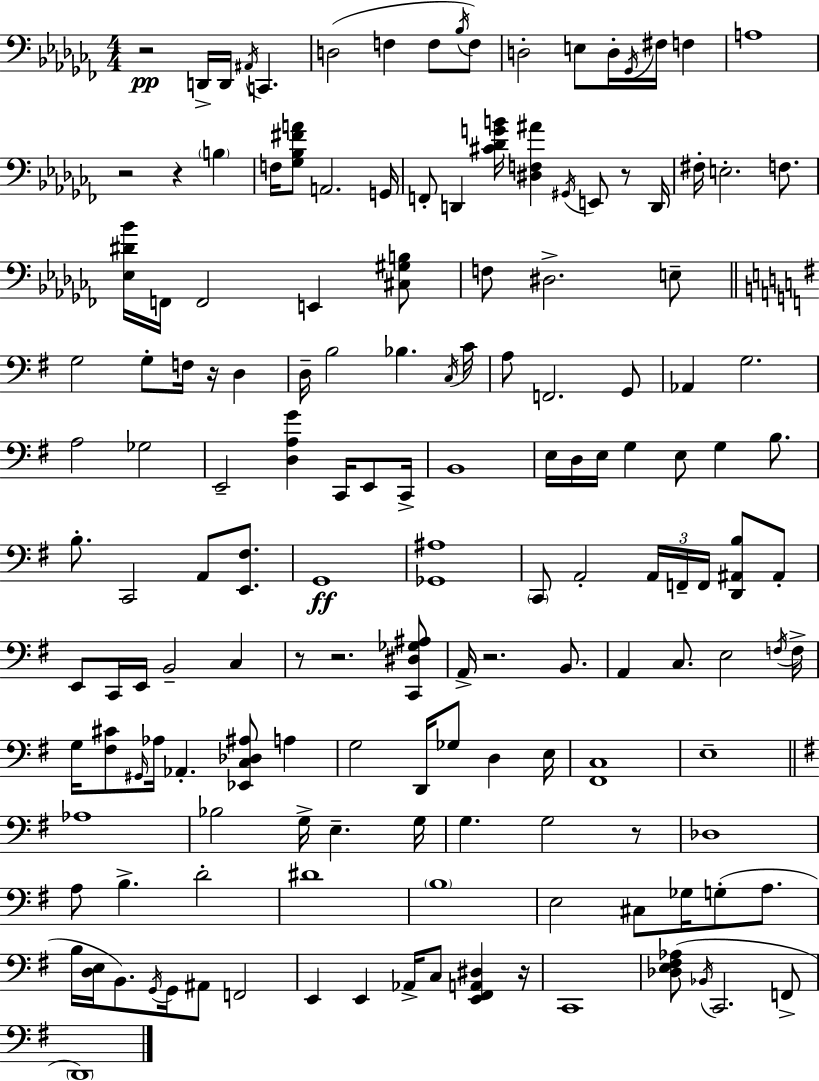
{
  \clef bass
  \numericTimeSignature
  \time 4/4
  \key aes \minor
  r2\pp d,16-> d,16 \acciaccatura { ais,16 } c,4. | d2( f4 f8 \acciaccatura { bes16 }) f8 | d2-. e8 d16-. \acciaccatura { ges,16 } fis16 f4 | a1 | \break r2 r4 \parenthesize b4 | f16 <ges bes fis' a'>8 a,2. g,16 | f,8-. d,4 <cis' des' g' b'>16 <dis f ais'>4 \acciaccatura { gis,16 } e,8 r8 d,16 | fis16-. e2.-. f8. | \break <ees dis' bes'>16 f,16 f,2 e,4 <cis gis b>8 | f8 dis2.-> e8-- | \bar "||" \break \key e \minor g2 g8-. f16 r16 d4 | d16-- b2 bes4. \acciaccatura { c16 } c'16 | a8 f,2. g,8 | aes,4 g2. | \break a2 ges2 | e,2-- <d a g'>4 c,16 e,8 c,16-> | b,1 | e16 d16 e16 g4 e8 g4 b8. | \break b8.-. c,2 a,8 <e, fis>8. | g,1\ff | <ges, ais>1 | \parenthesize c,8 a,2-. \tuplet 3/2 { a,16 f,16-- f,16 } <d, ais, b>8 ais,8-. | \break e,8 c,16 e,16 b,2-- c4 | r8 r2. <c, dis ges ais>8 | a,16-> r2. b,8. | a,4 c8. e2 \acciaccatura { f16 } f16-> | \break g16 <fis cis'>8 \grace { gis,16 } aes16 aes,4.-. <ees, c des ais>8 a4 | g2 d,16 ges8 d4 e16 | <fis, c>1 | e1-- | \break \bar "||" \break \key e \minor aes1 | bes2 g16-> e4.-- g16 | g4. g2 r8 | des1 | \break a8 b4.-> d'2-. | dis'1 | \parenthesize b1 | e2 cis8 ges16 g8-.( a8. | \break b16 <d e>16 b,8.) \acciaccatura { g,16 } g,16 ais,8 f,2 | e,4 e,4 aes,16-> c8 <e, fis, a, dis>4 r16 | c,1 | <des e fis aes>8( \acciaccatura { bes,16 } c,2. f,8-> | \break \parenthesize d,1) | \bar "|."
}